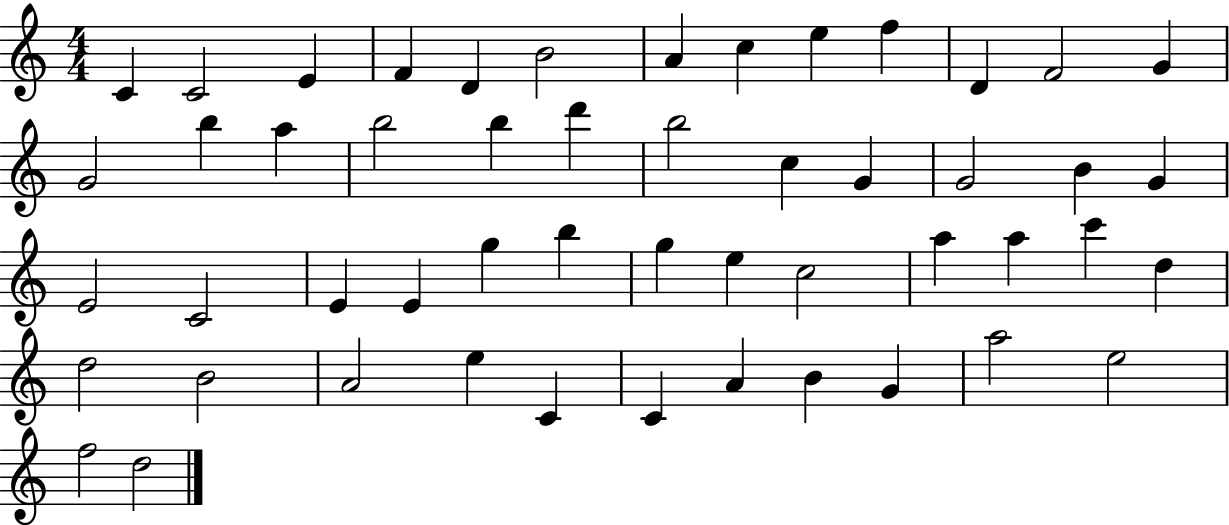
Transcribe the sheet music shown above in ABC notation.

X:1
T:
M:4/4
L:1/8
K:C
C2 C4 E2 | F2 D2 B4 | A2 c2 e2 f2 | D2 F4 G2 |
G4 b2 a2 | b4 b2 d'2 | b4 c2 G2 | G4 B2 G2 |
E4 C4 | E2 E2 g2 b2 | g2 e2 c4 | a2 a2 c'2 d2 |
d4 B4 | A4 e2 C2 | C2 A2 B2 G2 | a4 e4 |
f4 d4 |]